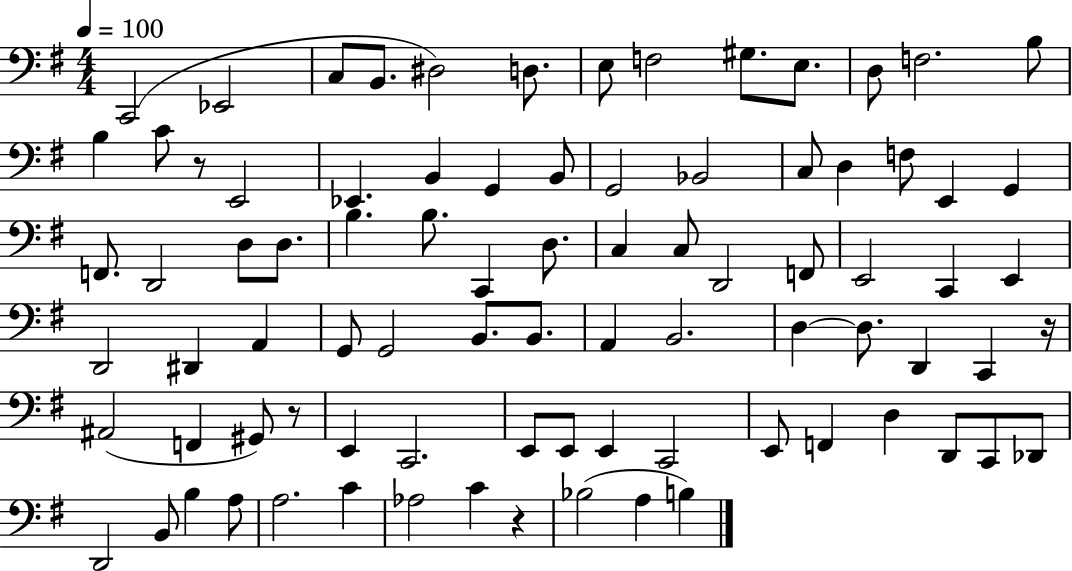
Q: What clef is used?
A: bass